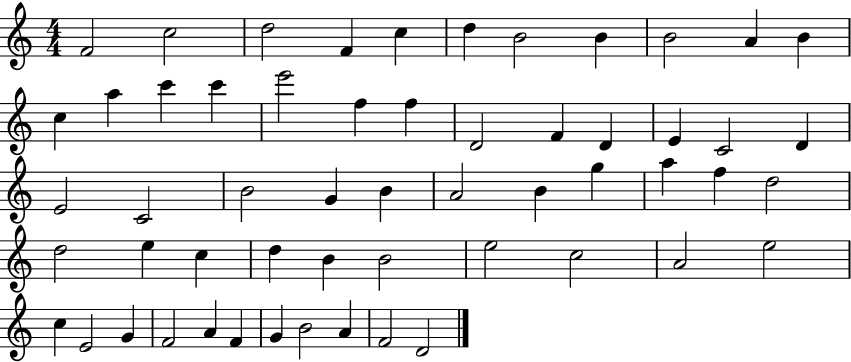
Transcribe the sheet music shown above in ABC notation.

X:1
T:
M:4/4
L:1/8
K:C
F4 c4 | d4 F2 c2 | d2 B4 B2 | B4 A2 B2 |
c2 a2 c'2 c'2 | e'4 f2 f2 | D4 F2 D2 | E2 C4 D2 |
E4 C4 | B4 G2 B2 | A4 B2 g2 | a2 f2 d4 |
d4 e2 c2 | d2 B2 B4 | e4 c4 | A4 e4 |
c2 E4 G2 | F4 A2 F2 | G2 B4 A2 | F4 D4 |]